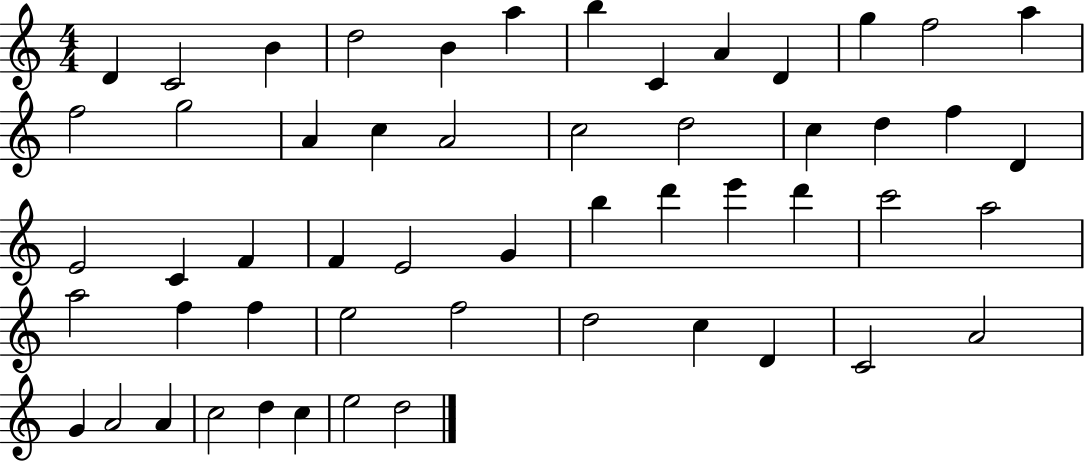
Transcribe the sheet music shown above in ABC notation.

X:1
T:
M:4/4
L:1/8
K:C
D2 C4 B2 | d4 B2 a2 | b2 C2 A2 D2 | g2 f4 a2 |
f4 g4 | A2 c2 A4 | c4 d4 | c2 d2 f2 D2 |
E4 C2 F2 | F2 E4 G2 | b2 d'2 e'2 d'2 | c'4 a4 |
a4 f2 f2 | e4 f4 | d4 c2 D2 | C4 A4 |
G2 A4 A2 | c4 d2 c2 | e4 d4 |]